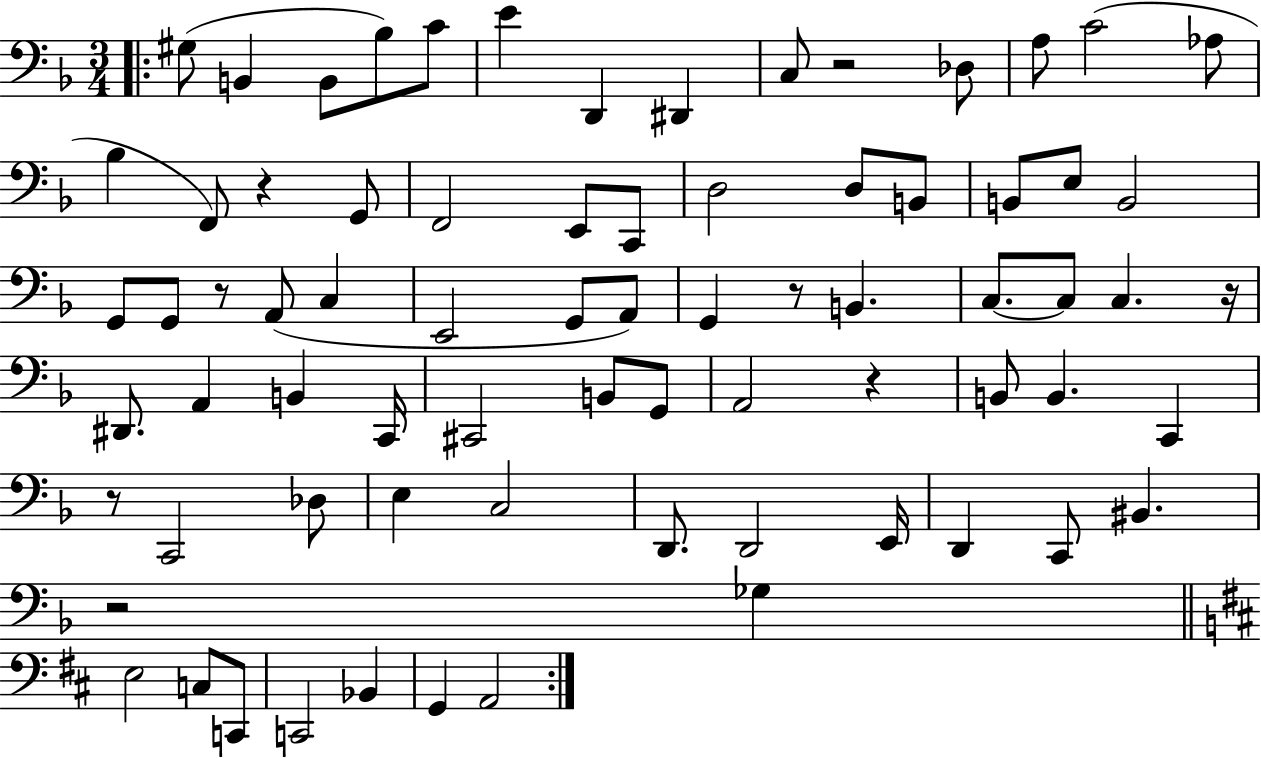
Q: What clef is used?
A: bass